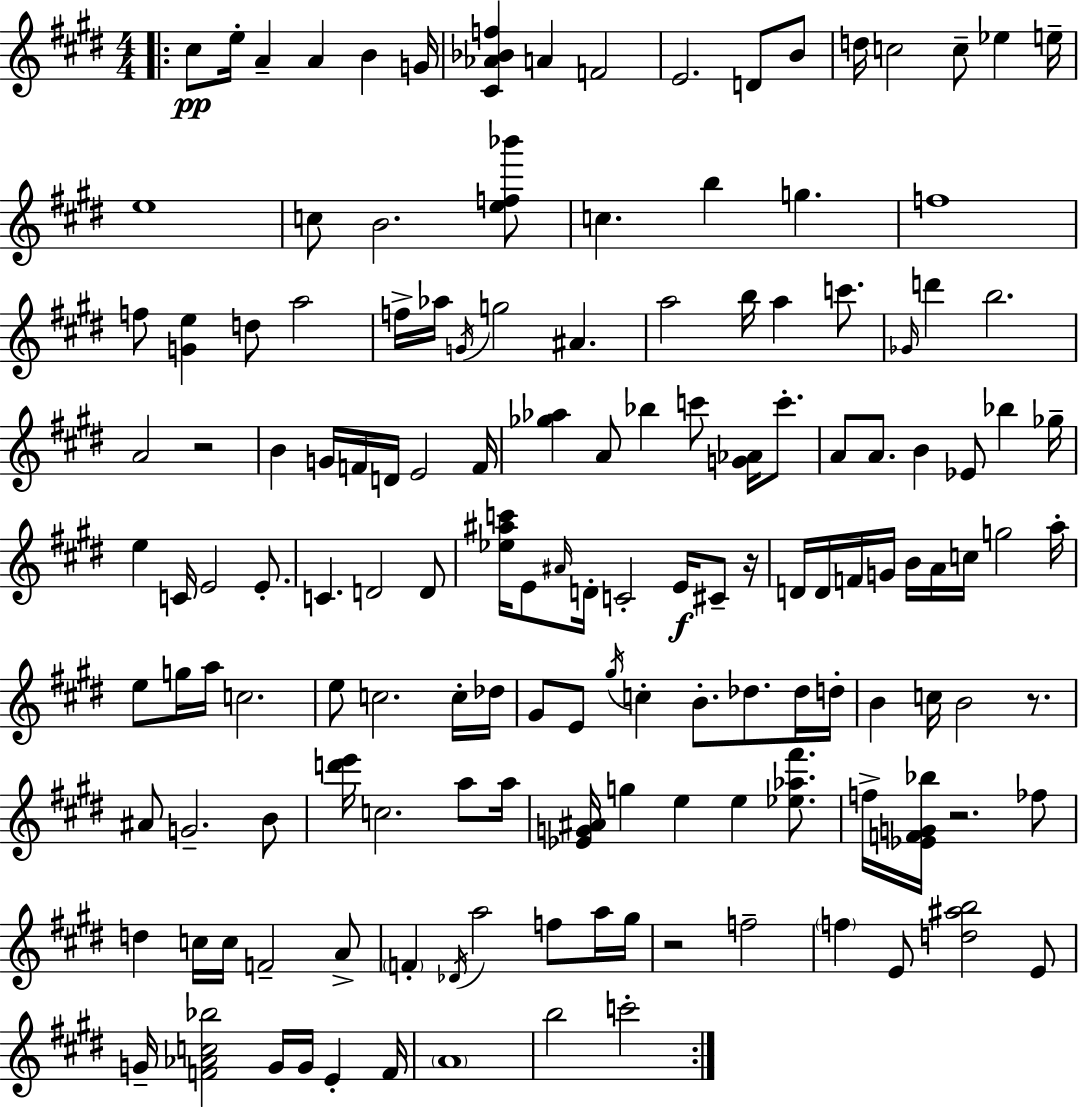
{
  \clef treble
  \numericTimeSignature
  \time 4/4
  \key e \major
  \repeat volta 2 { \bar ".|:" cis''8\pp e''16-. a'4-- a'4 b'4 g'16 | <cis' aes' bes' f''>4 a'4 f'2 | e'2. d'8 b'8 | d''16 c''2 c''8-- ees''4 e''16-- | \break e''1 | c''8 b'2. <e'' f'' bes'''>8 | c''4. b''4 g''4. | f''1 | \break f''8 <g' e''>4 d''8 a''2 | f''16-> aes''16 \acciaccatura { g'16 } g''2 ais'4. | a''2 b''16 a''4 c'''8. | \grace { ges'16 } d'''4 b''2. | \break a'2 r2 | b'4 g'16 f'16 d'16 e'2 f'16 | <ges'' aes''>4 a'8 bes''4 c'''8 <g' aes'>16 c'''8.-. | a'8 a'8. b'4 ees'8 bes''4 ges''16-- | \break e''4 c'16 e'2 e'8.-. | c'4. d'2 d'8 | <ees'' ais'' c'''>16 e'8 \grace { ais'16 } d'16-. c'2-. e'16\f cis'8-- r16 | d'16 d'16 f'16 g'16 b'16 a'16 c''16 g''2 a''16-. | \break e''8 g''16 a''16 c''2. | e''8 c''2. c''16-. des''16 | gis'8 e'8 \acciaccatura { gis''16 } c''4-. b'8.-. des''8. des''16 d''16-. | b'4 c''16 b'2 r8. | \break ais'8 g'2.-- b'8 | <d''' e'''>16 c''2. a''8 a''16 | <ees' g' ais'>16 g''4 e''4 e''4 <ees'' aes'' fis'''>8. | f''16-> <ees' f' g' bes''>16 r2. fes''8 | \break d''4 c''16 c''16 f'2-- a'8-> | \parenthesize f'4-. \acciaccatura { des'16 } a''2 f''8 a''16 gis''16 | r2 f''2-- | \parenthesize f''4 e'8 <d'' ais'' b''>2 e'8 | \break g'16-- <f' aes' c'' bes''>2 g'16 g'16 e'4-. f'16 | \parenthesize a'1 | b''2 c'''2-. | }
}